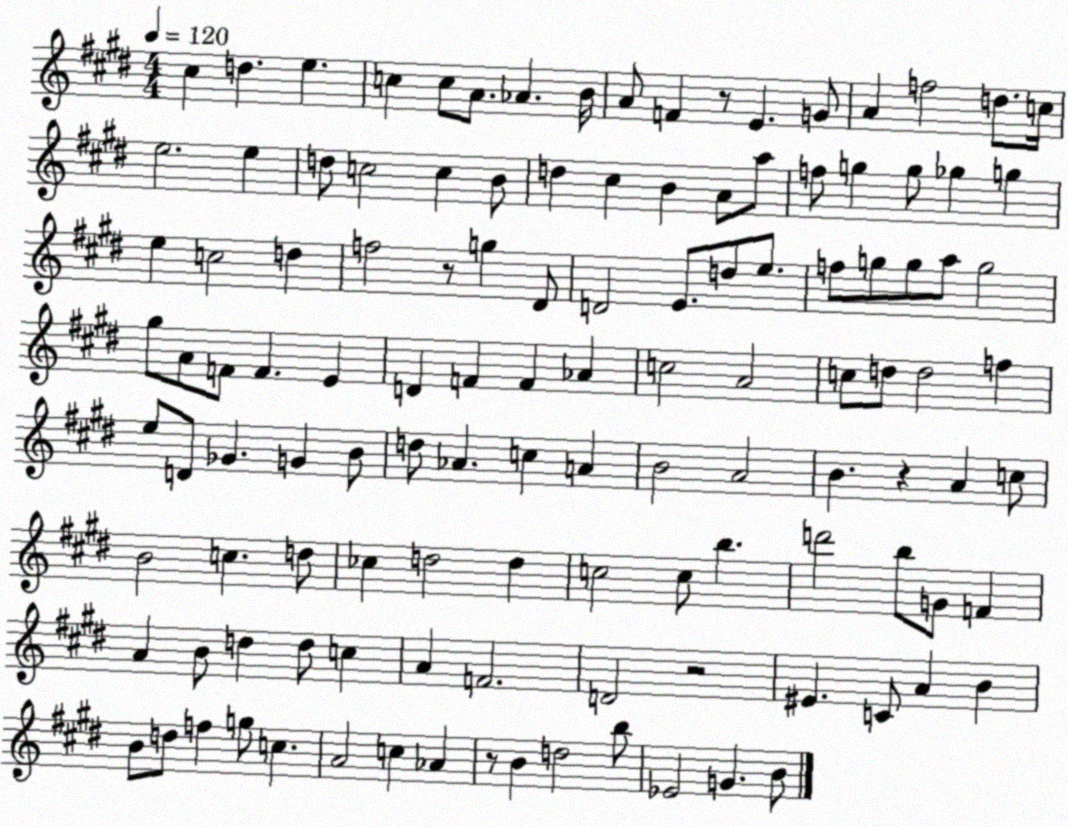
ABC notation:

X:1
T:
M:4/4
L:1/8
Q:1/4=120
K:E
c2 =d3 e3 | =c2 =c A3/2 _A3 B/2 | A =F2 z E3 =G | A2 =f4 =d3/2 =c/2 |
e6 e2 | =d =c4 =c2 B | =d2 c2 B2 A a | =f =g2 =g _g2 =g2 |
e2 =c4 =d2 | =f4 z =g2 D | =D4 E3/2 =d e3/2 | =f =g =g a =g4 |
g A =F =F3 E2 | =D2 =F2 =F2 _A2 | =c4 A4 | =c =d =d4 =f2 |
e =D _G3 =G2 B | =d _A3 =c2 =A2 | B4 A4 | B3 z2 A2 =c |
B4 =c3 =d | _c2 =d4 =d2 | =c4 =c b3 | =d'4 b =G =F2 |
A2 B =d2 =d =c2 | A2 =F6 | =D4 z4 | ^E3 =C A2 B2 |
B =d =f2 =g =c3 | A4 =c2 _A2 | z B2 =d4 b | _E4 =G3 B |]